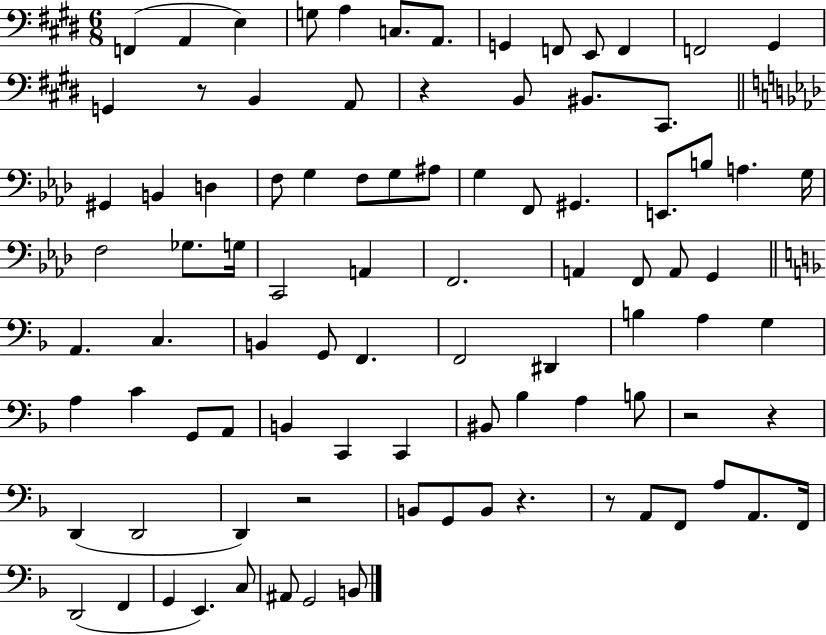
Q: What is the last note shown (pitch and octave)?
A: B2